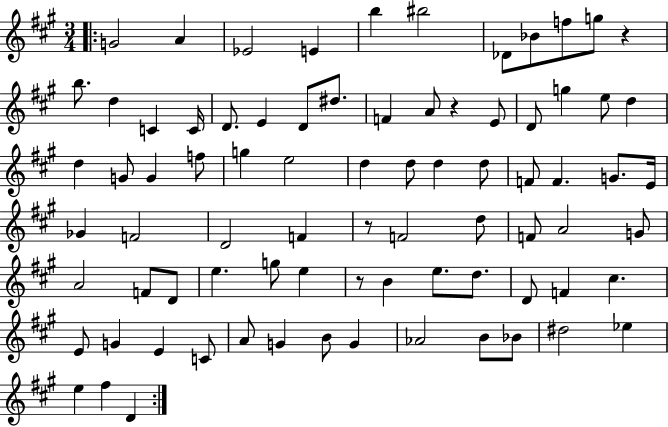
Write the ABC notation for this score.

X:1
T:
M:3/4
L:1/8
K:A
|: =G4 A2 | _E4 =E2 | b2 ^b4 | _D _B =f =g z2 |
b3/2 d2 =C2 =C/2 | D3/2 E2 D ^d3/2 | =F2 A z2 E | D =g2 e d2 |
d2 =G =G2 =f | =g2 e4 | d2 d d2 d | =F =F3 =G3/2 E/2 |
_G2 =F4 | D4 =F2 | z =F4 d | =F A4 =G |
A4 =F D | e3 =g e2 | z B2 e3/2 d3/2 | D =F2 c3 |
E =G2 E2 =C | A =G2 B =G2 | _A4 B _B | ^d4 _e2 |
e2 f2 D2 :|